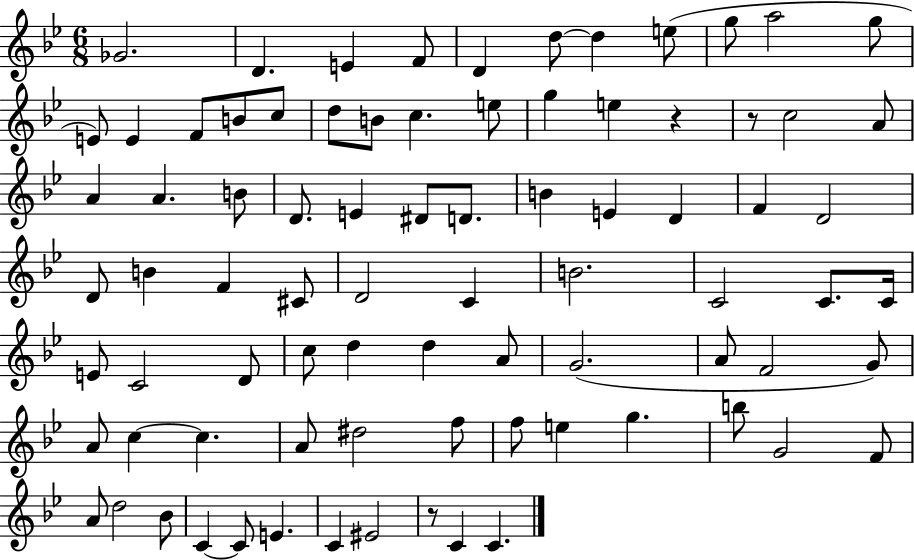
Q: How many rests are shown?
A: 3